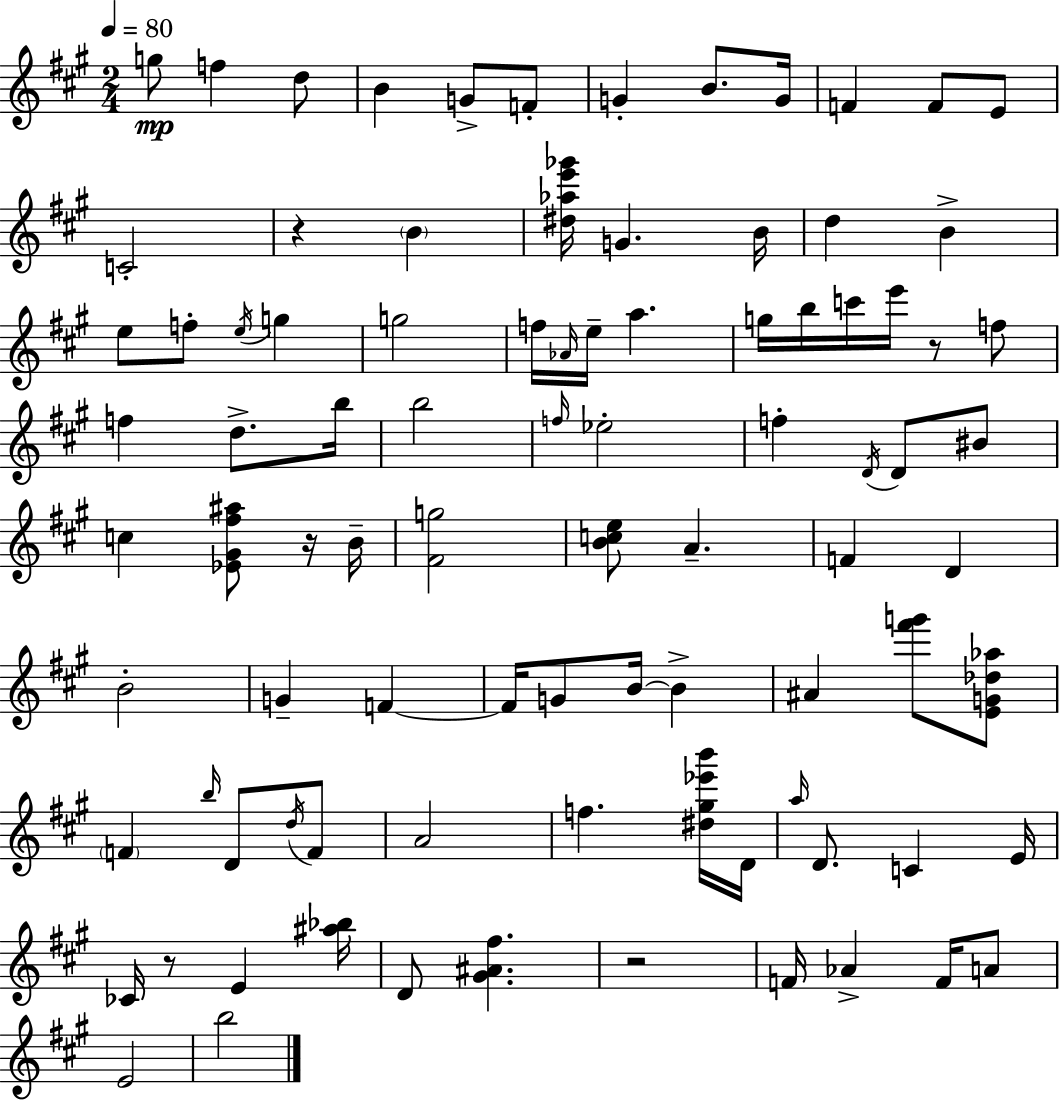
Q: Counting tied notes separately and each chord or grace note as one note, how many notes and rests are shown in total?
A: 90